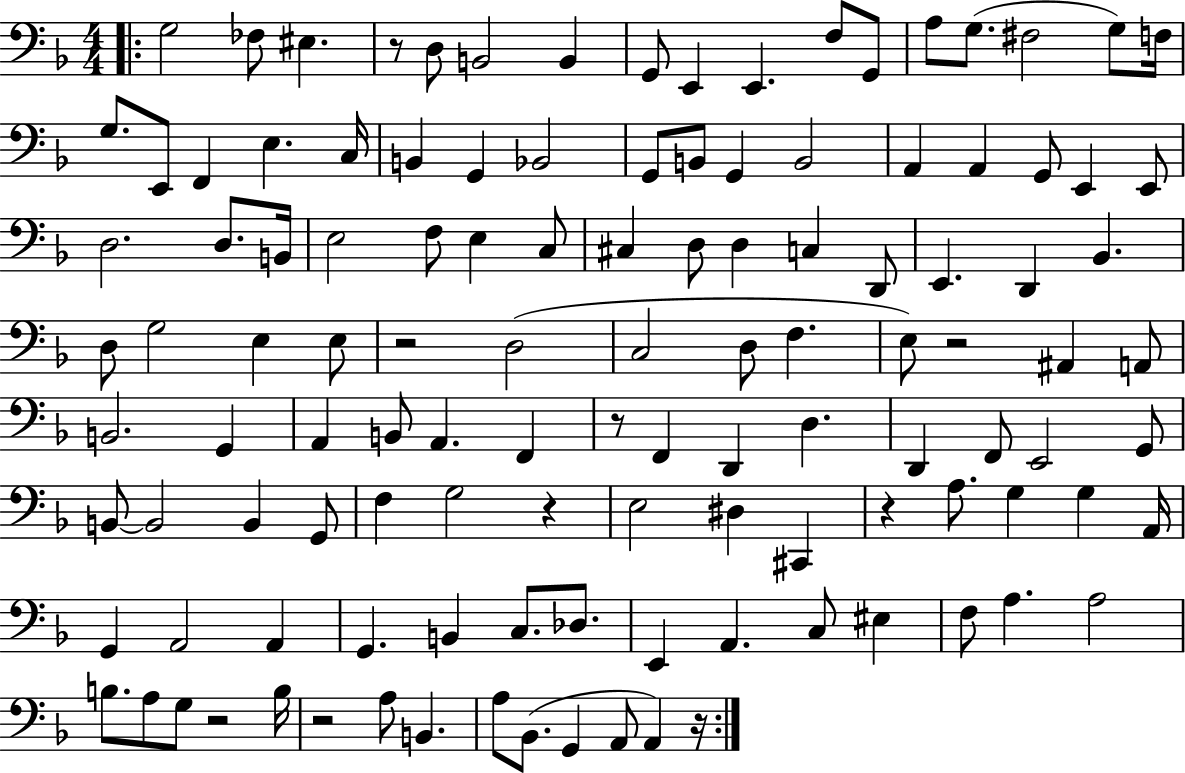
G3/h Fb3/e E#3/q. R/e D3/e B2/h B2/q G2/e E2/q E2/q. F3/e G2/e A3/e G3/e. F#3/h G3/e F3/s G3/e. E2/e F2/q E3/q. C3/s B2/q G2/q Bb2/h G2/e B2/e G2/q B2/h A2/q A2/q G2/e E2/q E2/e D3/h. D3/e. B2/s E3/h F3/e E3/q C3/e C#3/q D3/e D3/q C3/q D2/e E2/q. D2/q Bb2/q. D3/e G3/h E3/q E3/e R/h D3/h C3/h D3/e F3/q. E3/e R/h A#2/q A2/e B2/h. G2/q A2/q B2/e A2/q. F2/q R/e F2/q D2/q D3/q. D2/q F2/e E2/h G2/e B2/e B2/h B2/q G2/e F3/q G3/h R/q E3/h D#3/q C#2/q R/q A3/e. G3/q G3/q A2/s G2/q A2/h A2/q G2/q. B2/q C3/e. Db3/e. E2/q A2/q. C3/e E#3/q F3/e A3/q. A3/h B3/e. A3/e G3/e R/h B3/s R/h A3/e B2/q. A3/e Bb2/e. G2/q A2/e A2/q R/s